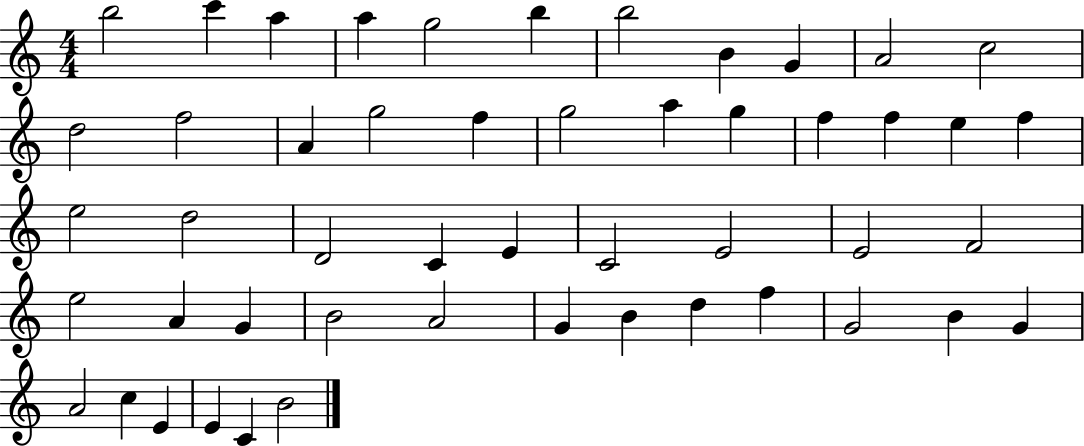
B5/h C6/q A5/q A5/q G5/h B5/q B5/h B4/q G4/q A4/h C5/h D5/h F5/h A4/q G5/h F5/q G5/h A5/q G5/q F5/q F5/q E5/q F5/q E5/h D5/h D4/h C4/q E4/q C4/h E4/h E4/h F4/h E5/h A4/q G4/q B4/h A4/h G4/q B4/q D5/q F5/q G4/h B4/q G4/q A4/h C5/q E4/q E4/q C4/q B4/h